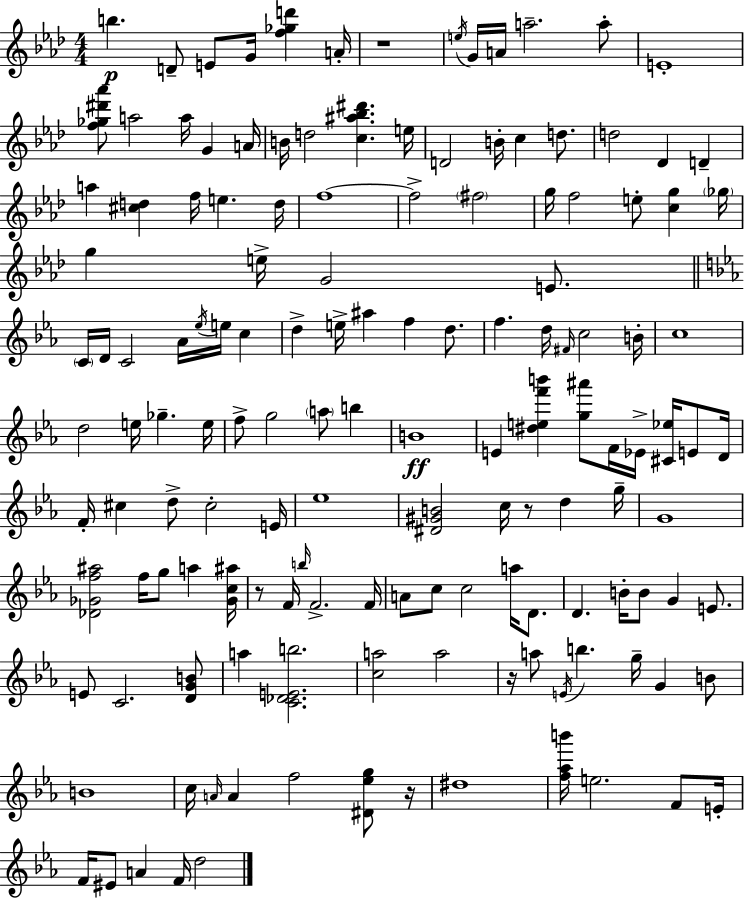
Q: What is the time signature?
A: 4/4